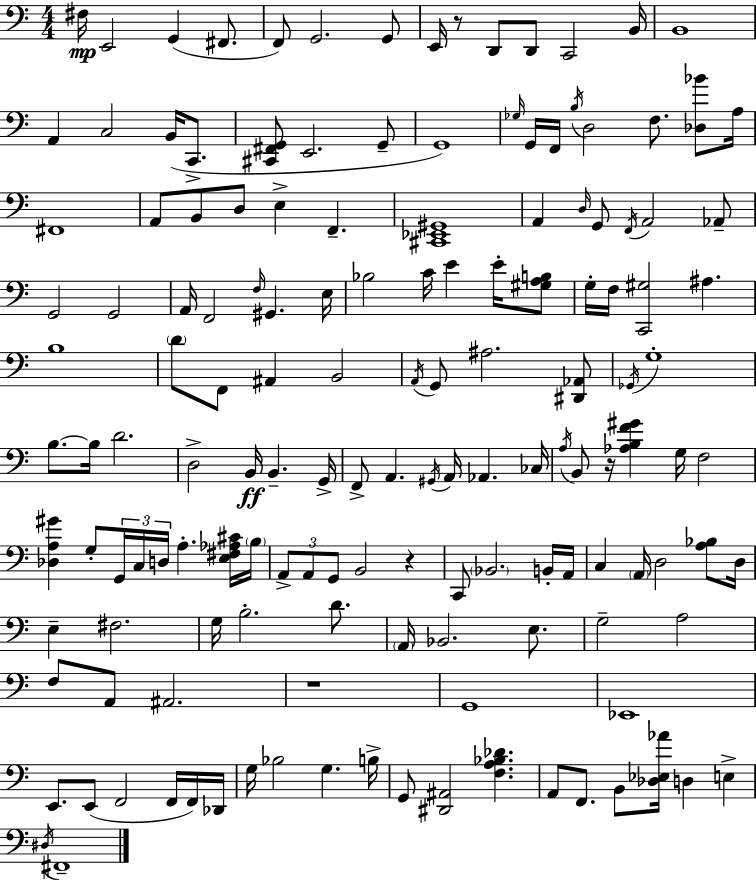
{
  \clef bass
  \numericTimeSignature
  \time 4/4
  \key a \minor
  fis16\mp e,2 g,4( fis,8. | f,8) g,2. g,8 | e,16 r8 d,8 d,8 c,2 b,16 | b,1 | \break a,4 c2 b,16( c,8.-> | <cis, fis, g,>8 e,2. g,8-- | g,1) | \grace { ges16 } g,16 f,16 \acciaccatura { b16 } d2 f8. <des bes'>8 a16 | \break fis,1 | a,8 b,8 d8 e4-> f,4.-- | <cis, ees, gis,>1 | a,4 \grace { d16 } g,8 \acciaccatura { f,16 } a,2 aes,8-- | \break g,2 g,2 | a,16 f,2 \grace { f16 } gis,4. e16 | bes2 c'16 e'4 e'16-. <gis a b>8 | g16-. f16 <c, gis>2 ais4. | \break b1 | \parenthesize d'8 f,8 ais,4 b,2 | \acciaccatura { a,16 } g,8 ais2. <dis, aes,>8 | \acciaccatura { ges,16 } g1-. | \break b8.~ b16 d'2. | d2-> b,16\ff b,4.-- g,16-> | f,8-> a,4. \acciaccatura { gis,16 } a,16 aes,4. ces16 | \acciaccatura { a16 } b,8 r16 <aes b f' gis'>4 g16 f2 | \break <des a gis'>4 g8-. \tuplet 3/2 { g,16 c16 d16 } a4.-. <e fis aes cis'>16 \parenthesize b16 | \tuplet 3/2 { a,8-> a,8 g,8 } b,2 r4 | c,8 \parenthesize bes,2. b,16-. a,16 | c4 \parenthesize a,16 d2 <a bes>8 d16 | \break e4-- fis2. | g16 b2.-. d'8. | \parenthesize a,16 bes,2. e8. | g2-- a2 | \break f8 a,8 ais,2. | r1 | g,1 | ees,1 | \break e,8. e,8( f,2 f,16 f,16) des,16 | g16 bes2 g4. b16-> | g,8 <dis, ais,>2 <f a bes des'>4. | a,8 f,8. b,8 <des ees aes'>16 d4 e4-> | \break \acciaccatura { dis16 } fis,1-- | \bar "|."
}